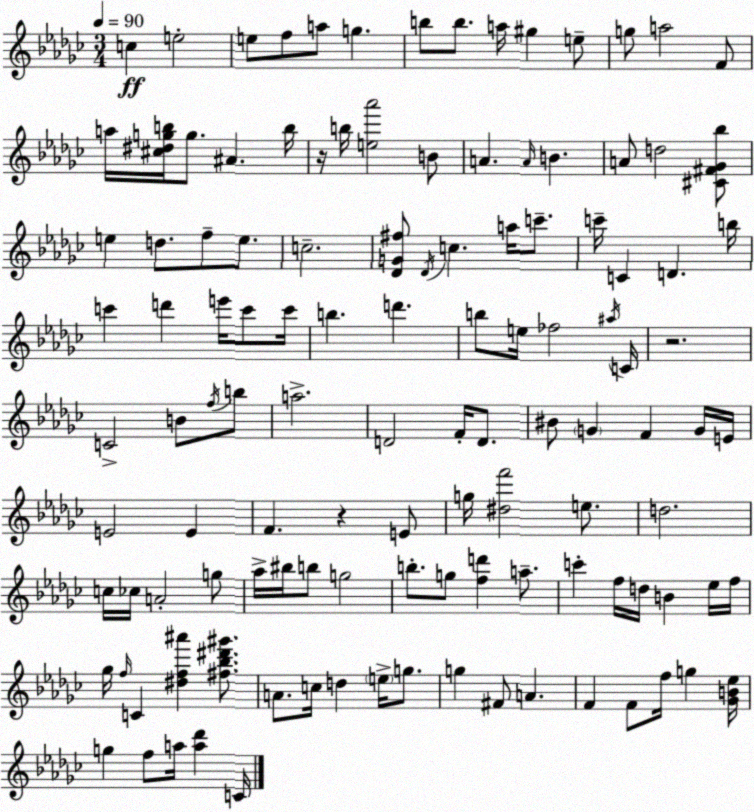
X:1
T:
M:3/4
L:1/8
Q:1/4=90
K:Ebm
!ff!=c2 .=e4 | =e f =a =g3 | =b =b3/2 =a/2 ^g2 !tenuto!=e | =g =a4 F |
=a/2 [^c^d=g=b]/2 =g3/2 ^A3 =b/2 | z/2 =b/2 [=ea']4 =B | =A3 {=A/2} =B3 | =A =d4 [^C^FGb] |
=e2 =d3/2 !tenuto!f =e3/2 | !tenuto!=c6 | [D=G^f] {/D/2} =c3 =a/2 !tenuto!=c'3/2 | !tenuto!=c'/2 =C2 =D3 =b/2 |
=c'2 =d'2 =e'/2 =c' =c'/2 | =b3 =d'3 | =b =e/2 _f4 {/^a/2} =C/2 | z6 |
!accent!=C4 =B {/f/2} =b | !accent!=a6 | =D4 .F/2 =D3/2 | ^B =G2 F2 =G/2 =E/2 |
=E4 =E2 | F3 z2 =E | =g/2 [^df']4 =e3/2 | =d6 |
=c/2 _c/2 .=A4 =g | !accent!a/2 ^b/2 =b =g4 | .=b3/2 =g [f=d']2 !tenuto!=a3/2 | .=c'2 f/2 =d/2 =B2 e/2 f/2 |
g/2 {f/2} =C2 [^df^a']2 [^fb^d'^g']3/2 | =A3/2 =c/2 =d2 !accent!=e/2 =g3/2 | =g2 ^F =A3 | F2 F f/2 =g2 [_G=Be]/2 |
=g2 f =a/2 [=ad']2 =C/2 |]